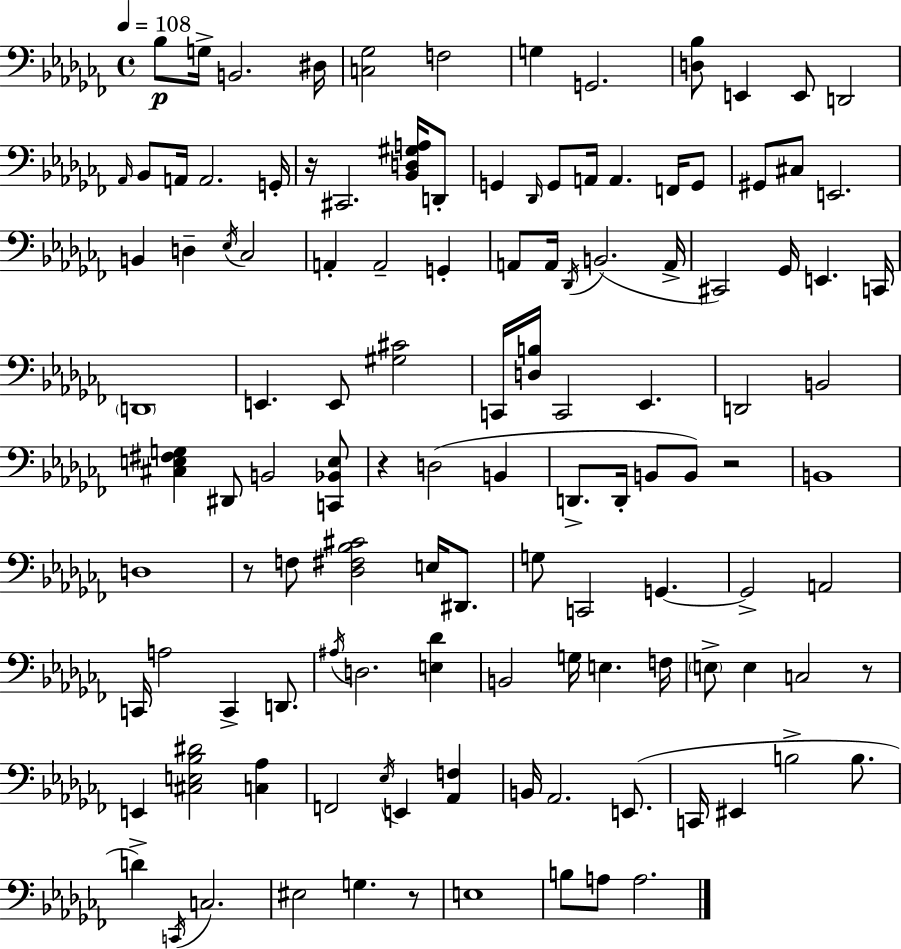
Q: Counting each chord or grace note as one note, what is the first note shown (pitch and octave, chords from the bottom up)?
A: Bb3